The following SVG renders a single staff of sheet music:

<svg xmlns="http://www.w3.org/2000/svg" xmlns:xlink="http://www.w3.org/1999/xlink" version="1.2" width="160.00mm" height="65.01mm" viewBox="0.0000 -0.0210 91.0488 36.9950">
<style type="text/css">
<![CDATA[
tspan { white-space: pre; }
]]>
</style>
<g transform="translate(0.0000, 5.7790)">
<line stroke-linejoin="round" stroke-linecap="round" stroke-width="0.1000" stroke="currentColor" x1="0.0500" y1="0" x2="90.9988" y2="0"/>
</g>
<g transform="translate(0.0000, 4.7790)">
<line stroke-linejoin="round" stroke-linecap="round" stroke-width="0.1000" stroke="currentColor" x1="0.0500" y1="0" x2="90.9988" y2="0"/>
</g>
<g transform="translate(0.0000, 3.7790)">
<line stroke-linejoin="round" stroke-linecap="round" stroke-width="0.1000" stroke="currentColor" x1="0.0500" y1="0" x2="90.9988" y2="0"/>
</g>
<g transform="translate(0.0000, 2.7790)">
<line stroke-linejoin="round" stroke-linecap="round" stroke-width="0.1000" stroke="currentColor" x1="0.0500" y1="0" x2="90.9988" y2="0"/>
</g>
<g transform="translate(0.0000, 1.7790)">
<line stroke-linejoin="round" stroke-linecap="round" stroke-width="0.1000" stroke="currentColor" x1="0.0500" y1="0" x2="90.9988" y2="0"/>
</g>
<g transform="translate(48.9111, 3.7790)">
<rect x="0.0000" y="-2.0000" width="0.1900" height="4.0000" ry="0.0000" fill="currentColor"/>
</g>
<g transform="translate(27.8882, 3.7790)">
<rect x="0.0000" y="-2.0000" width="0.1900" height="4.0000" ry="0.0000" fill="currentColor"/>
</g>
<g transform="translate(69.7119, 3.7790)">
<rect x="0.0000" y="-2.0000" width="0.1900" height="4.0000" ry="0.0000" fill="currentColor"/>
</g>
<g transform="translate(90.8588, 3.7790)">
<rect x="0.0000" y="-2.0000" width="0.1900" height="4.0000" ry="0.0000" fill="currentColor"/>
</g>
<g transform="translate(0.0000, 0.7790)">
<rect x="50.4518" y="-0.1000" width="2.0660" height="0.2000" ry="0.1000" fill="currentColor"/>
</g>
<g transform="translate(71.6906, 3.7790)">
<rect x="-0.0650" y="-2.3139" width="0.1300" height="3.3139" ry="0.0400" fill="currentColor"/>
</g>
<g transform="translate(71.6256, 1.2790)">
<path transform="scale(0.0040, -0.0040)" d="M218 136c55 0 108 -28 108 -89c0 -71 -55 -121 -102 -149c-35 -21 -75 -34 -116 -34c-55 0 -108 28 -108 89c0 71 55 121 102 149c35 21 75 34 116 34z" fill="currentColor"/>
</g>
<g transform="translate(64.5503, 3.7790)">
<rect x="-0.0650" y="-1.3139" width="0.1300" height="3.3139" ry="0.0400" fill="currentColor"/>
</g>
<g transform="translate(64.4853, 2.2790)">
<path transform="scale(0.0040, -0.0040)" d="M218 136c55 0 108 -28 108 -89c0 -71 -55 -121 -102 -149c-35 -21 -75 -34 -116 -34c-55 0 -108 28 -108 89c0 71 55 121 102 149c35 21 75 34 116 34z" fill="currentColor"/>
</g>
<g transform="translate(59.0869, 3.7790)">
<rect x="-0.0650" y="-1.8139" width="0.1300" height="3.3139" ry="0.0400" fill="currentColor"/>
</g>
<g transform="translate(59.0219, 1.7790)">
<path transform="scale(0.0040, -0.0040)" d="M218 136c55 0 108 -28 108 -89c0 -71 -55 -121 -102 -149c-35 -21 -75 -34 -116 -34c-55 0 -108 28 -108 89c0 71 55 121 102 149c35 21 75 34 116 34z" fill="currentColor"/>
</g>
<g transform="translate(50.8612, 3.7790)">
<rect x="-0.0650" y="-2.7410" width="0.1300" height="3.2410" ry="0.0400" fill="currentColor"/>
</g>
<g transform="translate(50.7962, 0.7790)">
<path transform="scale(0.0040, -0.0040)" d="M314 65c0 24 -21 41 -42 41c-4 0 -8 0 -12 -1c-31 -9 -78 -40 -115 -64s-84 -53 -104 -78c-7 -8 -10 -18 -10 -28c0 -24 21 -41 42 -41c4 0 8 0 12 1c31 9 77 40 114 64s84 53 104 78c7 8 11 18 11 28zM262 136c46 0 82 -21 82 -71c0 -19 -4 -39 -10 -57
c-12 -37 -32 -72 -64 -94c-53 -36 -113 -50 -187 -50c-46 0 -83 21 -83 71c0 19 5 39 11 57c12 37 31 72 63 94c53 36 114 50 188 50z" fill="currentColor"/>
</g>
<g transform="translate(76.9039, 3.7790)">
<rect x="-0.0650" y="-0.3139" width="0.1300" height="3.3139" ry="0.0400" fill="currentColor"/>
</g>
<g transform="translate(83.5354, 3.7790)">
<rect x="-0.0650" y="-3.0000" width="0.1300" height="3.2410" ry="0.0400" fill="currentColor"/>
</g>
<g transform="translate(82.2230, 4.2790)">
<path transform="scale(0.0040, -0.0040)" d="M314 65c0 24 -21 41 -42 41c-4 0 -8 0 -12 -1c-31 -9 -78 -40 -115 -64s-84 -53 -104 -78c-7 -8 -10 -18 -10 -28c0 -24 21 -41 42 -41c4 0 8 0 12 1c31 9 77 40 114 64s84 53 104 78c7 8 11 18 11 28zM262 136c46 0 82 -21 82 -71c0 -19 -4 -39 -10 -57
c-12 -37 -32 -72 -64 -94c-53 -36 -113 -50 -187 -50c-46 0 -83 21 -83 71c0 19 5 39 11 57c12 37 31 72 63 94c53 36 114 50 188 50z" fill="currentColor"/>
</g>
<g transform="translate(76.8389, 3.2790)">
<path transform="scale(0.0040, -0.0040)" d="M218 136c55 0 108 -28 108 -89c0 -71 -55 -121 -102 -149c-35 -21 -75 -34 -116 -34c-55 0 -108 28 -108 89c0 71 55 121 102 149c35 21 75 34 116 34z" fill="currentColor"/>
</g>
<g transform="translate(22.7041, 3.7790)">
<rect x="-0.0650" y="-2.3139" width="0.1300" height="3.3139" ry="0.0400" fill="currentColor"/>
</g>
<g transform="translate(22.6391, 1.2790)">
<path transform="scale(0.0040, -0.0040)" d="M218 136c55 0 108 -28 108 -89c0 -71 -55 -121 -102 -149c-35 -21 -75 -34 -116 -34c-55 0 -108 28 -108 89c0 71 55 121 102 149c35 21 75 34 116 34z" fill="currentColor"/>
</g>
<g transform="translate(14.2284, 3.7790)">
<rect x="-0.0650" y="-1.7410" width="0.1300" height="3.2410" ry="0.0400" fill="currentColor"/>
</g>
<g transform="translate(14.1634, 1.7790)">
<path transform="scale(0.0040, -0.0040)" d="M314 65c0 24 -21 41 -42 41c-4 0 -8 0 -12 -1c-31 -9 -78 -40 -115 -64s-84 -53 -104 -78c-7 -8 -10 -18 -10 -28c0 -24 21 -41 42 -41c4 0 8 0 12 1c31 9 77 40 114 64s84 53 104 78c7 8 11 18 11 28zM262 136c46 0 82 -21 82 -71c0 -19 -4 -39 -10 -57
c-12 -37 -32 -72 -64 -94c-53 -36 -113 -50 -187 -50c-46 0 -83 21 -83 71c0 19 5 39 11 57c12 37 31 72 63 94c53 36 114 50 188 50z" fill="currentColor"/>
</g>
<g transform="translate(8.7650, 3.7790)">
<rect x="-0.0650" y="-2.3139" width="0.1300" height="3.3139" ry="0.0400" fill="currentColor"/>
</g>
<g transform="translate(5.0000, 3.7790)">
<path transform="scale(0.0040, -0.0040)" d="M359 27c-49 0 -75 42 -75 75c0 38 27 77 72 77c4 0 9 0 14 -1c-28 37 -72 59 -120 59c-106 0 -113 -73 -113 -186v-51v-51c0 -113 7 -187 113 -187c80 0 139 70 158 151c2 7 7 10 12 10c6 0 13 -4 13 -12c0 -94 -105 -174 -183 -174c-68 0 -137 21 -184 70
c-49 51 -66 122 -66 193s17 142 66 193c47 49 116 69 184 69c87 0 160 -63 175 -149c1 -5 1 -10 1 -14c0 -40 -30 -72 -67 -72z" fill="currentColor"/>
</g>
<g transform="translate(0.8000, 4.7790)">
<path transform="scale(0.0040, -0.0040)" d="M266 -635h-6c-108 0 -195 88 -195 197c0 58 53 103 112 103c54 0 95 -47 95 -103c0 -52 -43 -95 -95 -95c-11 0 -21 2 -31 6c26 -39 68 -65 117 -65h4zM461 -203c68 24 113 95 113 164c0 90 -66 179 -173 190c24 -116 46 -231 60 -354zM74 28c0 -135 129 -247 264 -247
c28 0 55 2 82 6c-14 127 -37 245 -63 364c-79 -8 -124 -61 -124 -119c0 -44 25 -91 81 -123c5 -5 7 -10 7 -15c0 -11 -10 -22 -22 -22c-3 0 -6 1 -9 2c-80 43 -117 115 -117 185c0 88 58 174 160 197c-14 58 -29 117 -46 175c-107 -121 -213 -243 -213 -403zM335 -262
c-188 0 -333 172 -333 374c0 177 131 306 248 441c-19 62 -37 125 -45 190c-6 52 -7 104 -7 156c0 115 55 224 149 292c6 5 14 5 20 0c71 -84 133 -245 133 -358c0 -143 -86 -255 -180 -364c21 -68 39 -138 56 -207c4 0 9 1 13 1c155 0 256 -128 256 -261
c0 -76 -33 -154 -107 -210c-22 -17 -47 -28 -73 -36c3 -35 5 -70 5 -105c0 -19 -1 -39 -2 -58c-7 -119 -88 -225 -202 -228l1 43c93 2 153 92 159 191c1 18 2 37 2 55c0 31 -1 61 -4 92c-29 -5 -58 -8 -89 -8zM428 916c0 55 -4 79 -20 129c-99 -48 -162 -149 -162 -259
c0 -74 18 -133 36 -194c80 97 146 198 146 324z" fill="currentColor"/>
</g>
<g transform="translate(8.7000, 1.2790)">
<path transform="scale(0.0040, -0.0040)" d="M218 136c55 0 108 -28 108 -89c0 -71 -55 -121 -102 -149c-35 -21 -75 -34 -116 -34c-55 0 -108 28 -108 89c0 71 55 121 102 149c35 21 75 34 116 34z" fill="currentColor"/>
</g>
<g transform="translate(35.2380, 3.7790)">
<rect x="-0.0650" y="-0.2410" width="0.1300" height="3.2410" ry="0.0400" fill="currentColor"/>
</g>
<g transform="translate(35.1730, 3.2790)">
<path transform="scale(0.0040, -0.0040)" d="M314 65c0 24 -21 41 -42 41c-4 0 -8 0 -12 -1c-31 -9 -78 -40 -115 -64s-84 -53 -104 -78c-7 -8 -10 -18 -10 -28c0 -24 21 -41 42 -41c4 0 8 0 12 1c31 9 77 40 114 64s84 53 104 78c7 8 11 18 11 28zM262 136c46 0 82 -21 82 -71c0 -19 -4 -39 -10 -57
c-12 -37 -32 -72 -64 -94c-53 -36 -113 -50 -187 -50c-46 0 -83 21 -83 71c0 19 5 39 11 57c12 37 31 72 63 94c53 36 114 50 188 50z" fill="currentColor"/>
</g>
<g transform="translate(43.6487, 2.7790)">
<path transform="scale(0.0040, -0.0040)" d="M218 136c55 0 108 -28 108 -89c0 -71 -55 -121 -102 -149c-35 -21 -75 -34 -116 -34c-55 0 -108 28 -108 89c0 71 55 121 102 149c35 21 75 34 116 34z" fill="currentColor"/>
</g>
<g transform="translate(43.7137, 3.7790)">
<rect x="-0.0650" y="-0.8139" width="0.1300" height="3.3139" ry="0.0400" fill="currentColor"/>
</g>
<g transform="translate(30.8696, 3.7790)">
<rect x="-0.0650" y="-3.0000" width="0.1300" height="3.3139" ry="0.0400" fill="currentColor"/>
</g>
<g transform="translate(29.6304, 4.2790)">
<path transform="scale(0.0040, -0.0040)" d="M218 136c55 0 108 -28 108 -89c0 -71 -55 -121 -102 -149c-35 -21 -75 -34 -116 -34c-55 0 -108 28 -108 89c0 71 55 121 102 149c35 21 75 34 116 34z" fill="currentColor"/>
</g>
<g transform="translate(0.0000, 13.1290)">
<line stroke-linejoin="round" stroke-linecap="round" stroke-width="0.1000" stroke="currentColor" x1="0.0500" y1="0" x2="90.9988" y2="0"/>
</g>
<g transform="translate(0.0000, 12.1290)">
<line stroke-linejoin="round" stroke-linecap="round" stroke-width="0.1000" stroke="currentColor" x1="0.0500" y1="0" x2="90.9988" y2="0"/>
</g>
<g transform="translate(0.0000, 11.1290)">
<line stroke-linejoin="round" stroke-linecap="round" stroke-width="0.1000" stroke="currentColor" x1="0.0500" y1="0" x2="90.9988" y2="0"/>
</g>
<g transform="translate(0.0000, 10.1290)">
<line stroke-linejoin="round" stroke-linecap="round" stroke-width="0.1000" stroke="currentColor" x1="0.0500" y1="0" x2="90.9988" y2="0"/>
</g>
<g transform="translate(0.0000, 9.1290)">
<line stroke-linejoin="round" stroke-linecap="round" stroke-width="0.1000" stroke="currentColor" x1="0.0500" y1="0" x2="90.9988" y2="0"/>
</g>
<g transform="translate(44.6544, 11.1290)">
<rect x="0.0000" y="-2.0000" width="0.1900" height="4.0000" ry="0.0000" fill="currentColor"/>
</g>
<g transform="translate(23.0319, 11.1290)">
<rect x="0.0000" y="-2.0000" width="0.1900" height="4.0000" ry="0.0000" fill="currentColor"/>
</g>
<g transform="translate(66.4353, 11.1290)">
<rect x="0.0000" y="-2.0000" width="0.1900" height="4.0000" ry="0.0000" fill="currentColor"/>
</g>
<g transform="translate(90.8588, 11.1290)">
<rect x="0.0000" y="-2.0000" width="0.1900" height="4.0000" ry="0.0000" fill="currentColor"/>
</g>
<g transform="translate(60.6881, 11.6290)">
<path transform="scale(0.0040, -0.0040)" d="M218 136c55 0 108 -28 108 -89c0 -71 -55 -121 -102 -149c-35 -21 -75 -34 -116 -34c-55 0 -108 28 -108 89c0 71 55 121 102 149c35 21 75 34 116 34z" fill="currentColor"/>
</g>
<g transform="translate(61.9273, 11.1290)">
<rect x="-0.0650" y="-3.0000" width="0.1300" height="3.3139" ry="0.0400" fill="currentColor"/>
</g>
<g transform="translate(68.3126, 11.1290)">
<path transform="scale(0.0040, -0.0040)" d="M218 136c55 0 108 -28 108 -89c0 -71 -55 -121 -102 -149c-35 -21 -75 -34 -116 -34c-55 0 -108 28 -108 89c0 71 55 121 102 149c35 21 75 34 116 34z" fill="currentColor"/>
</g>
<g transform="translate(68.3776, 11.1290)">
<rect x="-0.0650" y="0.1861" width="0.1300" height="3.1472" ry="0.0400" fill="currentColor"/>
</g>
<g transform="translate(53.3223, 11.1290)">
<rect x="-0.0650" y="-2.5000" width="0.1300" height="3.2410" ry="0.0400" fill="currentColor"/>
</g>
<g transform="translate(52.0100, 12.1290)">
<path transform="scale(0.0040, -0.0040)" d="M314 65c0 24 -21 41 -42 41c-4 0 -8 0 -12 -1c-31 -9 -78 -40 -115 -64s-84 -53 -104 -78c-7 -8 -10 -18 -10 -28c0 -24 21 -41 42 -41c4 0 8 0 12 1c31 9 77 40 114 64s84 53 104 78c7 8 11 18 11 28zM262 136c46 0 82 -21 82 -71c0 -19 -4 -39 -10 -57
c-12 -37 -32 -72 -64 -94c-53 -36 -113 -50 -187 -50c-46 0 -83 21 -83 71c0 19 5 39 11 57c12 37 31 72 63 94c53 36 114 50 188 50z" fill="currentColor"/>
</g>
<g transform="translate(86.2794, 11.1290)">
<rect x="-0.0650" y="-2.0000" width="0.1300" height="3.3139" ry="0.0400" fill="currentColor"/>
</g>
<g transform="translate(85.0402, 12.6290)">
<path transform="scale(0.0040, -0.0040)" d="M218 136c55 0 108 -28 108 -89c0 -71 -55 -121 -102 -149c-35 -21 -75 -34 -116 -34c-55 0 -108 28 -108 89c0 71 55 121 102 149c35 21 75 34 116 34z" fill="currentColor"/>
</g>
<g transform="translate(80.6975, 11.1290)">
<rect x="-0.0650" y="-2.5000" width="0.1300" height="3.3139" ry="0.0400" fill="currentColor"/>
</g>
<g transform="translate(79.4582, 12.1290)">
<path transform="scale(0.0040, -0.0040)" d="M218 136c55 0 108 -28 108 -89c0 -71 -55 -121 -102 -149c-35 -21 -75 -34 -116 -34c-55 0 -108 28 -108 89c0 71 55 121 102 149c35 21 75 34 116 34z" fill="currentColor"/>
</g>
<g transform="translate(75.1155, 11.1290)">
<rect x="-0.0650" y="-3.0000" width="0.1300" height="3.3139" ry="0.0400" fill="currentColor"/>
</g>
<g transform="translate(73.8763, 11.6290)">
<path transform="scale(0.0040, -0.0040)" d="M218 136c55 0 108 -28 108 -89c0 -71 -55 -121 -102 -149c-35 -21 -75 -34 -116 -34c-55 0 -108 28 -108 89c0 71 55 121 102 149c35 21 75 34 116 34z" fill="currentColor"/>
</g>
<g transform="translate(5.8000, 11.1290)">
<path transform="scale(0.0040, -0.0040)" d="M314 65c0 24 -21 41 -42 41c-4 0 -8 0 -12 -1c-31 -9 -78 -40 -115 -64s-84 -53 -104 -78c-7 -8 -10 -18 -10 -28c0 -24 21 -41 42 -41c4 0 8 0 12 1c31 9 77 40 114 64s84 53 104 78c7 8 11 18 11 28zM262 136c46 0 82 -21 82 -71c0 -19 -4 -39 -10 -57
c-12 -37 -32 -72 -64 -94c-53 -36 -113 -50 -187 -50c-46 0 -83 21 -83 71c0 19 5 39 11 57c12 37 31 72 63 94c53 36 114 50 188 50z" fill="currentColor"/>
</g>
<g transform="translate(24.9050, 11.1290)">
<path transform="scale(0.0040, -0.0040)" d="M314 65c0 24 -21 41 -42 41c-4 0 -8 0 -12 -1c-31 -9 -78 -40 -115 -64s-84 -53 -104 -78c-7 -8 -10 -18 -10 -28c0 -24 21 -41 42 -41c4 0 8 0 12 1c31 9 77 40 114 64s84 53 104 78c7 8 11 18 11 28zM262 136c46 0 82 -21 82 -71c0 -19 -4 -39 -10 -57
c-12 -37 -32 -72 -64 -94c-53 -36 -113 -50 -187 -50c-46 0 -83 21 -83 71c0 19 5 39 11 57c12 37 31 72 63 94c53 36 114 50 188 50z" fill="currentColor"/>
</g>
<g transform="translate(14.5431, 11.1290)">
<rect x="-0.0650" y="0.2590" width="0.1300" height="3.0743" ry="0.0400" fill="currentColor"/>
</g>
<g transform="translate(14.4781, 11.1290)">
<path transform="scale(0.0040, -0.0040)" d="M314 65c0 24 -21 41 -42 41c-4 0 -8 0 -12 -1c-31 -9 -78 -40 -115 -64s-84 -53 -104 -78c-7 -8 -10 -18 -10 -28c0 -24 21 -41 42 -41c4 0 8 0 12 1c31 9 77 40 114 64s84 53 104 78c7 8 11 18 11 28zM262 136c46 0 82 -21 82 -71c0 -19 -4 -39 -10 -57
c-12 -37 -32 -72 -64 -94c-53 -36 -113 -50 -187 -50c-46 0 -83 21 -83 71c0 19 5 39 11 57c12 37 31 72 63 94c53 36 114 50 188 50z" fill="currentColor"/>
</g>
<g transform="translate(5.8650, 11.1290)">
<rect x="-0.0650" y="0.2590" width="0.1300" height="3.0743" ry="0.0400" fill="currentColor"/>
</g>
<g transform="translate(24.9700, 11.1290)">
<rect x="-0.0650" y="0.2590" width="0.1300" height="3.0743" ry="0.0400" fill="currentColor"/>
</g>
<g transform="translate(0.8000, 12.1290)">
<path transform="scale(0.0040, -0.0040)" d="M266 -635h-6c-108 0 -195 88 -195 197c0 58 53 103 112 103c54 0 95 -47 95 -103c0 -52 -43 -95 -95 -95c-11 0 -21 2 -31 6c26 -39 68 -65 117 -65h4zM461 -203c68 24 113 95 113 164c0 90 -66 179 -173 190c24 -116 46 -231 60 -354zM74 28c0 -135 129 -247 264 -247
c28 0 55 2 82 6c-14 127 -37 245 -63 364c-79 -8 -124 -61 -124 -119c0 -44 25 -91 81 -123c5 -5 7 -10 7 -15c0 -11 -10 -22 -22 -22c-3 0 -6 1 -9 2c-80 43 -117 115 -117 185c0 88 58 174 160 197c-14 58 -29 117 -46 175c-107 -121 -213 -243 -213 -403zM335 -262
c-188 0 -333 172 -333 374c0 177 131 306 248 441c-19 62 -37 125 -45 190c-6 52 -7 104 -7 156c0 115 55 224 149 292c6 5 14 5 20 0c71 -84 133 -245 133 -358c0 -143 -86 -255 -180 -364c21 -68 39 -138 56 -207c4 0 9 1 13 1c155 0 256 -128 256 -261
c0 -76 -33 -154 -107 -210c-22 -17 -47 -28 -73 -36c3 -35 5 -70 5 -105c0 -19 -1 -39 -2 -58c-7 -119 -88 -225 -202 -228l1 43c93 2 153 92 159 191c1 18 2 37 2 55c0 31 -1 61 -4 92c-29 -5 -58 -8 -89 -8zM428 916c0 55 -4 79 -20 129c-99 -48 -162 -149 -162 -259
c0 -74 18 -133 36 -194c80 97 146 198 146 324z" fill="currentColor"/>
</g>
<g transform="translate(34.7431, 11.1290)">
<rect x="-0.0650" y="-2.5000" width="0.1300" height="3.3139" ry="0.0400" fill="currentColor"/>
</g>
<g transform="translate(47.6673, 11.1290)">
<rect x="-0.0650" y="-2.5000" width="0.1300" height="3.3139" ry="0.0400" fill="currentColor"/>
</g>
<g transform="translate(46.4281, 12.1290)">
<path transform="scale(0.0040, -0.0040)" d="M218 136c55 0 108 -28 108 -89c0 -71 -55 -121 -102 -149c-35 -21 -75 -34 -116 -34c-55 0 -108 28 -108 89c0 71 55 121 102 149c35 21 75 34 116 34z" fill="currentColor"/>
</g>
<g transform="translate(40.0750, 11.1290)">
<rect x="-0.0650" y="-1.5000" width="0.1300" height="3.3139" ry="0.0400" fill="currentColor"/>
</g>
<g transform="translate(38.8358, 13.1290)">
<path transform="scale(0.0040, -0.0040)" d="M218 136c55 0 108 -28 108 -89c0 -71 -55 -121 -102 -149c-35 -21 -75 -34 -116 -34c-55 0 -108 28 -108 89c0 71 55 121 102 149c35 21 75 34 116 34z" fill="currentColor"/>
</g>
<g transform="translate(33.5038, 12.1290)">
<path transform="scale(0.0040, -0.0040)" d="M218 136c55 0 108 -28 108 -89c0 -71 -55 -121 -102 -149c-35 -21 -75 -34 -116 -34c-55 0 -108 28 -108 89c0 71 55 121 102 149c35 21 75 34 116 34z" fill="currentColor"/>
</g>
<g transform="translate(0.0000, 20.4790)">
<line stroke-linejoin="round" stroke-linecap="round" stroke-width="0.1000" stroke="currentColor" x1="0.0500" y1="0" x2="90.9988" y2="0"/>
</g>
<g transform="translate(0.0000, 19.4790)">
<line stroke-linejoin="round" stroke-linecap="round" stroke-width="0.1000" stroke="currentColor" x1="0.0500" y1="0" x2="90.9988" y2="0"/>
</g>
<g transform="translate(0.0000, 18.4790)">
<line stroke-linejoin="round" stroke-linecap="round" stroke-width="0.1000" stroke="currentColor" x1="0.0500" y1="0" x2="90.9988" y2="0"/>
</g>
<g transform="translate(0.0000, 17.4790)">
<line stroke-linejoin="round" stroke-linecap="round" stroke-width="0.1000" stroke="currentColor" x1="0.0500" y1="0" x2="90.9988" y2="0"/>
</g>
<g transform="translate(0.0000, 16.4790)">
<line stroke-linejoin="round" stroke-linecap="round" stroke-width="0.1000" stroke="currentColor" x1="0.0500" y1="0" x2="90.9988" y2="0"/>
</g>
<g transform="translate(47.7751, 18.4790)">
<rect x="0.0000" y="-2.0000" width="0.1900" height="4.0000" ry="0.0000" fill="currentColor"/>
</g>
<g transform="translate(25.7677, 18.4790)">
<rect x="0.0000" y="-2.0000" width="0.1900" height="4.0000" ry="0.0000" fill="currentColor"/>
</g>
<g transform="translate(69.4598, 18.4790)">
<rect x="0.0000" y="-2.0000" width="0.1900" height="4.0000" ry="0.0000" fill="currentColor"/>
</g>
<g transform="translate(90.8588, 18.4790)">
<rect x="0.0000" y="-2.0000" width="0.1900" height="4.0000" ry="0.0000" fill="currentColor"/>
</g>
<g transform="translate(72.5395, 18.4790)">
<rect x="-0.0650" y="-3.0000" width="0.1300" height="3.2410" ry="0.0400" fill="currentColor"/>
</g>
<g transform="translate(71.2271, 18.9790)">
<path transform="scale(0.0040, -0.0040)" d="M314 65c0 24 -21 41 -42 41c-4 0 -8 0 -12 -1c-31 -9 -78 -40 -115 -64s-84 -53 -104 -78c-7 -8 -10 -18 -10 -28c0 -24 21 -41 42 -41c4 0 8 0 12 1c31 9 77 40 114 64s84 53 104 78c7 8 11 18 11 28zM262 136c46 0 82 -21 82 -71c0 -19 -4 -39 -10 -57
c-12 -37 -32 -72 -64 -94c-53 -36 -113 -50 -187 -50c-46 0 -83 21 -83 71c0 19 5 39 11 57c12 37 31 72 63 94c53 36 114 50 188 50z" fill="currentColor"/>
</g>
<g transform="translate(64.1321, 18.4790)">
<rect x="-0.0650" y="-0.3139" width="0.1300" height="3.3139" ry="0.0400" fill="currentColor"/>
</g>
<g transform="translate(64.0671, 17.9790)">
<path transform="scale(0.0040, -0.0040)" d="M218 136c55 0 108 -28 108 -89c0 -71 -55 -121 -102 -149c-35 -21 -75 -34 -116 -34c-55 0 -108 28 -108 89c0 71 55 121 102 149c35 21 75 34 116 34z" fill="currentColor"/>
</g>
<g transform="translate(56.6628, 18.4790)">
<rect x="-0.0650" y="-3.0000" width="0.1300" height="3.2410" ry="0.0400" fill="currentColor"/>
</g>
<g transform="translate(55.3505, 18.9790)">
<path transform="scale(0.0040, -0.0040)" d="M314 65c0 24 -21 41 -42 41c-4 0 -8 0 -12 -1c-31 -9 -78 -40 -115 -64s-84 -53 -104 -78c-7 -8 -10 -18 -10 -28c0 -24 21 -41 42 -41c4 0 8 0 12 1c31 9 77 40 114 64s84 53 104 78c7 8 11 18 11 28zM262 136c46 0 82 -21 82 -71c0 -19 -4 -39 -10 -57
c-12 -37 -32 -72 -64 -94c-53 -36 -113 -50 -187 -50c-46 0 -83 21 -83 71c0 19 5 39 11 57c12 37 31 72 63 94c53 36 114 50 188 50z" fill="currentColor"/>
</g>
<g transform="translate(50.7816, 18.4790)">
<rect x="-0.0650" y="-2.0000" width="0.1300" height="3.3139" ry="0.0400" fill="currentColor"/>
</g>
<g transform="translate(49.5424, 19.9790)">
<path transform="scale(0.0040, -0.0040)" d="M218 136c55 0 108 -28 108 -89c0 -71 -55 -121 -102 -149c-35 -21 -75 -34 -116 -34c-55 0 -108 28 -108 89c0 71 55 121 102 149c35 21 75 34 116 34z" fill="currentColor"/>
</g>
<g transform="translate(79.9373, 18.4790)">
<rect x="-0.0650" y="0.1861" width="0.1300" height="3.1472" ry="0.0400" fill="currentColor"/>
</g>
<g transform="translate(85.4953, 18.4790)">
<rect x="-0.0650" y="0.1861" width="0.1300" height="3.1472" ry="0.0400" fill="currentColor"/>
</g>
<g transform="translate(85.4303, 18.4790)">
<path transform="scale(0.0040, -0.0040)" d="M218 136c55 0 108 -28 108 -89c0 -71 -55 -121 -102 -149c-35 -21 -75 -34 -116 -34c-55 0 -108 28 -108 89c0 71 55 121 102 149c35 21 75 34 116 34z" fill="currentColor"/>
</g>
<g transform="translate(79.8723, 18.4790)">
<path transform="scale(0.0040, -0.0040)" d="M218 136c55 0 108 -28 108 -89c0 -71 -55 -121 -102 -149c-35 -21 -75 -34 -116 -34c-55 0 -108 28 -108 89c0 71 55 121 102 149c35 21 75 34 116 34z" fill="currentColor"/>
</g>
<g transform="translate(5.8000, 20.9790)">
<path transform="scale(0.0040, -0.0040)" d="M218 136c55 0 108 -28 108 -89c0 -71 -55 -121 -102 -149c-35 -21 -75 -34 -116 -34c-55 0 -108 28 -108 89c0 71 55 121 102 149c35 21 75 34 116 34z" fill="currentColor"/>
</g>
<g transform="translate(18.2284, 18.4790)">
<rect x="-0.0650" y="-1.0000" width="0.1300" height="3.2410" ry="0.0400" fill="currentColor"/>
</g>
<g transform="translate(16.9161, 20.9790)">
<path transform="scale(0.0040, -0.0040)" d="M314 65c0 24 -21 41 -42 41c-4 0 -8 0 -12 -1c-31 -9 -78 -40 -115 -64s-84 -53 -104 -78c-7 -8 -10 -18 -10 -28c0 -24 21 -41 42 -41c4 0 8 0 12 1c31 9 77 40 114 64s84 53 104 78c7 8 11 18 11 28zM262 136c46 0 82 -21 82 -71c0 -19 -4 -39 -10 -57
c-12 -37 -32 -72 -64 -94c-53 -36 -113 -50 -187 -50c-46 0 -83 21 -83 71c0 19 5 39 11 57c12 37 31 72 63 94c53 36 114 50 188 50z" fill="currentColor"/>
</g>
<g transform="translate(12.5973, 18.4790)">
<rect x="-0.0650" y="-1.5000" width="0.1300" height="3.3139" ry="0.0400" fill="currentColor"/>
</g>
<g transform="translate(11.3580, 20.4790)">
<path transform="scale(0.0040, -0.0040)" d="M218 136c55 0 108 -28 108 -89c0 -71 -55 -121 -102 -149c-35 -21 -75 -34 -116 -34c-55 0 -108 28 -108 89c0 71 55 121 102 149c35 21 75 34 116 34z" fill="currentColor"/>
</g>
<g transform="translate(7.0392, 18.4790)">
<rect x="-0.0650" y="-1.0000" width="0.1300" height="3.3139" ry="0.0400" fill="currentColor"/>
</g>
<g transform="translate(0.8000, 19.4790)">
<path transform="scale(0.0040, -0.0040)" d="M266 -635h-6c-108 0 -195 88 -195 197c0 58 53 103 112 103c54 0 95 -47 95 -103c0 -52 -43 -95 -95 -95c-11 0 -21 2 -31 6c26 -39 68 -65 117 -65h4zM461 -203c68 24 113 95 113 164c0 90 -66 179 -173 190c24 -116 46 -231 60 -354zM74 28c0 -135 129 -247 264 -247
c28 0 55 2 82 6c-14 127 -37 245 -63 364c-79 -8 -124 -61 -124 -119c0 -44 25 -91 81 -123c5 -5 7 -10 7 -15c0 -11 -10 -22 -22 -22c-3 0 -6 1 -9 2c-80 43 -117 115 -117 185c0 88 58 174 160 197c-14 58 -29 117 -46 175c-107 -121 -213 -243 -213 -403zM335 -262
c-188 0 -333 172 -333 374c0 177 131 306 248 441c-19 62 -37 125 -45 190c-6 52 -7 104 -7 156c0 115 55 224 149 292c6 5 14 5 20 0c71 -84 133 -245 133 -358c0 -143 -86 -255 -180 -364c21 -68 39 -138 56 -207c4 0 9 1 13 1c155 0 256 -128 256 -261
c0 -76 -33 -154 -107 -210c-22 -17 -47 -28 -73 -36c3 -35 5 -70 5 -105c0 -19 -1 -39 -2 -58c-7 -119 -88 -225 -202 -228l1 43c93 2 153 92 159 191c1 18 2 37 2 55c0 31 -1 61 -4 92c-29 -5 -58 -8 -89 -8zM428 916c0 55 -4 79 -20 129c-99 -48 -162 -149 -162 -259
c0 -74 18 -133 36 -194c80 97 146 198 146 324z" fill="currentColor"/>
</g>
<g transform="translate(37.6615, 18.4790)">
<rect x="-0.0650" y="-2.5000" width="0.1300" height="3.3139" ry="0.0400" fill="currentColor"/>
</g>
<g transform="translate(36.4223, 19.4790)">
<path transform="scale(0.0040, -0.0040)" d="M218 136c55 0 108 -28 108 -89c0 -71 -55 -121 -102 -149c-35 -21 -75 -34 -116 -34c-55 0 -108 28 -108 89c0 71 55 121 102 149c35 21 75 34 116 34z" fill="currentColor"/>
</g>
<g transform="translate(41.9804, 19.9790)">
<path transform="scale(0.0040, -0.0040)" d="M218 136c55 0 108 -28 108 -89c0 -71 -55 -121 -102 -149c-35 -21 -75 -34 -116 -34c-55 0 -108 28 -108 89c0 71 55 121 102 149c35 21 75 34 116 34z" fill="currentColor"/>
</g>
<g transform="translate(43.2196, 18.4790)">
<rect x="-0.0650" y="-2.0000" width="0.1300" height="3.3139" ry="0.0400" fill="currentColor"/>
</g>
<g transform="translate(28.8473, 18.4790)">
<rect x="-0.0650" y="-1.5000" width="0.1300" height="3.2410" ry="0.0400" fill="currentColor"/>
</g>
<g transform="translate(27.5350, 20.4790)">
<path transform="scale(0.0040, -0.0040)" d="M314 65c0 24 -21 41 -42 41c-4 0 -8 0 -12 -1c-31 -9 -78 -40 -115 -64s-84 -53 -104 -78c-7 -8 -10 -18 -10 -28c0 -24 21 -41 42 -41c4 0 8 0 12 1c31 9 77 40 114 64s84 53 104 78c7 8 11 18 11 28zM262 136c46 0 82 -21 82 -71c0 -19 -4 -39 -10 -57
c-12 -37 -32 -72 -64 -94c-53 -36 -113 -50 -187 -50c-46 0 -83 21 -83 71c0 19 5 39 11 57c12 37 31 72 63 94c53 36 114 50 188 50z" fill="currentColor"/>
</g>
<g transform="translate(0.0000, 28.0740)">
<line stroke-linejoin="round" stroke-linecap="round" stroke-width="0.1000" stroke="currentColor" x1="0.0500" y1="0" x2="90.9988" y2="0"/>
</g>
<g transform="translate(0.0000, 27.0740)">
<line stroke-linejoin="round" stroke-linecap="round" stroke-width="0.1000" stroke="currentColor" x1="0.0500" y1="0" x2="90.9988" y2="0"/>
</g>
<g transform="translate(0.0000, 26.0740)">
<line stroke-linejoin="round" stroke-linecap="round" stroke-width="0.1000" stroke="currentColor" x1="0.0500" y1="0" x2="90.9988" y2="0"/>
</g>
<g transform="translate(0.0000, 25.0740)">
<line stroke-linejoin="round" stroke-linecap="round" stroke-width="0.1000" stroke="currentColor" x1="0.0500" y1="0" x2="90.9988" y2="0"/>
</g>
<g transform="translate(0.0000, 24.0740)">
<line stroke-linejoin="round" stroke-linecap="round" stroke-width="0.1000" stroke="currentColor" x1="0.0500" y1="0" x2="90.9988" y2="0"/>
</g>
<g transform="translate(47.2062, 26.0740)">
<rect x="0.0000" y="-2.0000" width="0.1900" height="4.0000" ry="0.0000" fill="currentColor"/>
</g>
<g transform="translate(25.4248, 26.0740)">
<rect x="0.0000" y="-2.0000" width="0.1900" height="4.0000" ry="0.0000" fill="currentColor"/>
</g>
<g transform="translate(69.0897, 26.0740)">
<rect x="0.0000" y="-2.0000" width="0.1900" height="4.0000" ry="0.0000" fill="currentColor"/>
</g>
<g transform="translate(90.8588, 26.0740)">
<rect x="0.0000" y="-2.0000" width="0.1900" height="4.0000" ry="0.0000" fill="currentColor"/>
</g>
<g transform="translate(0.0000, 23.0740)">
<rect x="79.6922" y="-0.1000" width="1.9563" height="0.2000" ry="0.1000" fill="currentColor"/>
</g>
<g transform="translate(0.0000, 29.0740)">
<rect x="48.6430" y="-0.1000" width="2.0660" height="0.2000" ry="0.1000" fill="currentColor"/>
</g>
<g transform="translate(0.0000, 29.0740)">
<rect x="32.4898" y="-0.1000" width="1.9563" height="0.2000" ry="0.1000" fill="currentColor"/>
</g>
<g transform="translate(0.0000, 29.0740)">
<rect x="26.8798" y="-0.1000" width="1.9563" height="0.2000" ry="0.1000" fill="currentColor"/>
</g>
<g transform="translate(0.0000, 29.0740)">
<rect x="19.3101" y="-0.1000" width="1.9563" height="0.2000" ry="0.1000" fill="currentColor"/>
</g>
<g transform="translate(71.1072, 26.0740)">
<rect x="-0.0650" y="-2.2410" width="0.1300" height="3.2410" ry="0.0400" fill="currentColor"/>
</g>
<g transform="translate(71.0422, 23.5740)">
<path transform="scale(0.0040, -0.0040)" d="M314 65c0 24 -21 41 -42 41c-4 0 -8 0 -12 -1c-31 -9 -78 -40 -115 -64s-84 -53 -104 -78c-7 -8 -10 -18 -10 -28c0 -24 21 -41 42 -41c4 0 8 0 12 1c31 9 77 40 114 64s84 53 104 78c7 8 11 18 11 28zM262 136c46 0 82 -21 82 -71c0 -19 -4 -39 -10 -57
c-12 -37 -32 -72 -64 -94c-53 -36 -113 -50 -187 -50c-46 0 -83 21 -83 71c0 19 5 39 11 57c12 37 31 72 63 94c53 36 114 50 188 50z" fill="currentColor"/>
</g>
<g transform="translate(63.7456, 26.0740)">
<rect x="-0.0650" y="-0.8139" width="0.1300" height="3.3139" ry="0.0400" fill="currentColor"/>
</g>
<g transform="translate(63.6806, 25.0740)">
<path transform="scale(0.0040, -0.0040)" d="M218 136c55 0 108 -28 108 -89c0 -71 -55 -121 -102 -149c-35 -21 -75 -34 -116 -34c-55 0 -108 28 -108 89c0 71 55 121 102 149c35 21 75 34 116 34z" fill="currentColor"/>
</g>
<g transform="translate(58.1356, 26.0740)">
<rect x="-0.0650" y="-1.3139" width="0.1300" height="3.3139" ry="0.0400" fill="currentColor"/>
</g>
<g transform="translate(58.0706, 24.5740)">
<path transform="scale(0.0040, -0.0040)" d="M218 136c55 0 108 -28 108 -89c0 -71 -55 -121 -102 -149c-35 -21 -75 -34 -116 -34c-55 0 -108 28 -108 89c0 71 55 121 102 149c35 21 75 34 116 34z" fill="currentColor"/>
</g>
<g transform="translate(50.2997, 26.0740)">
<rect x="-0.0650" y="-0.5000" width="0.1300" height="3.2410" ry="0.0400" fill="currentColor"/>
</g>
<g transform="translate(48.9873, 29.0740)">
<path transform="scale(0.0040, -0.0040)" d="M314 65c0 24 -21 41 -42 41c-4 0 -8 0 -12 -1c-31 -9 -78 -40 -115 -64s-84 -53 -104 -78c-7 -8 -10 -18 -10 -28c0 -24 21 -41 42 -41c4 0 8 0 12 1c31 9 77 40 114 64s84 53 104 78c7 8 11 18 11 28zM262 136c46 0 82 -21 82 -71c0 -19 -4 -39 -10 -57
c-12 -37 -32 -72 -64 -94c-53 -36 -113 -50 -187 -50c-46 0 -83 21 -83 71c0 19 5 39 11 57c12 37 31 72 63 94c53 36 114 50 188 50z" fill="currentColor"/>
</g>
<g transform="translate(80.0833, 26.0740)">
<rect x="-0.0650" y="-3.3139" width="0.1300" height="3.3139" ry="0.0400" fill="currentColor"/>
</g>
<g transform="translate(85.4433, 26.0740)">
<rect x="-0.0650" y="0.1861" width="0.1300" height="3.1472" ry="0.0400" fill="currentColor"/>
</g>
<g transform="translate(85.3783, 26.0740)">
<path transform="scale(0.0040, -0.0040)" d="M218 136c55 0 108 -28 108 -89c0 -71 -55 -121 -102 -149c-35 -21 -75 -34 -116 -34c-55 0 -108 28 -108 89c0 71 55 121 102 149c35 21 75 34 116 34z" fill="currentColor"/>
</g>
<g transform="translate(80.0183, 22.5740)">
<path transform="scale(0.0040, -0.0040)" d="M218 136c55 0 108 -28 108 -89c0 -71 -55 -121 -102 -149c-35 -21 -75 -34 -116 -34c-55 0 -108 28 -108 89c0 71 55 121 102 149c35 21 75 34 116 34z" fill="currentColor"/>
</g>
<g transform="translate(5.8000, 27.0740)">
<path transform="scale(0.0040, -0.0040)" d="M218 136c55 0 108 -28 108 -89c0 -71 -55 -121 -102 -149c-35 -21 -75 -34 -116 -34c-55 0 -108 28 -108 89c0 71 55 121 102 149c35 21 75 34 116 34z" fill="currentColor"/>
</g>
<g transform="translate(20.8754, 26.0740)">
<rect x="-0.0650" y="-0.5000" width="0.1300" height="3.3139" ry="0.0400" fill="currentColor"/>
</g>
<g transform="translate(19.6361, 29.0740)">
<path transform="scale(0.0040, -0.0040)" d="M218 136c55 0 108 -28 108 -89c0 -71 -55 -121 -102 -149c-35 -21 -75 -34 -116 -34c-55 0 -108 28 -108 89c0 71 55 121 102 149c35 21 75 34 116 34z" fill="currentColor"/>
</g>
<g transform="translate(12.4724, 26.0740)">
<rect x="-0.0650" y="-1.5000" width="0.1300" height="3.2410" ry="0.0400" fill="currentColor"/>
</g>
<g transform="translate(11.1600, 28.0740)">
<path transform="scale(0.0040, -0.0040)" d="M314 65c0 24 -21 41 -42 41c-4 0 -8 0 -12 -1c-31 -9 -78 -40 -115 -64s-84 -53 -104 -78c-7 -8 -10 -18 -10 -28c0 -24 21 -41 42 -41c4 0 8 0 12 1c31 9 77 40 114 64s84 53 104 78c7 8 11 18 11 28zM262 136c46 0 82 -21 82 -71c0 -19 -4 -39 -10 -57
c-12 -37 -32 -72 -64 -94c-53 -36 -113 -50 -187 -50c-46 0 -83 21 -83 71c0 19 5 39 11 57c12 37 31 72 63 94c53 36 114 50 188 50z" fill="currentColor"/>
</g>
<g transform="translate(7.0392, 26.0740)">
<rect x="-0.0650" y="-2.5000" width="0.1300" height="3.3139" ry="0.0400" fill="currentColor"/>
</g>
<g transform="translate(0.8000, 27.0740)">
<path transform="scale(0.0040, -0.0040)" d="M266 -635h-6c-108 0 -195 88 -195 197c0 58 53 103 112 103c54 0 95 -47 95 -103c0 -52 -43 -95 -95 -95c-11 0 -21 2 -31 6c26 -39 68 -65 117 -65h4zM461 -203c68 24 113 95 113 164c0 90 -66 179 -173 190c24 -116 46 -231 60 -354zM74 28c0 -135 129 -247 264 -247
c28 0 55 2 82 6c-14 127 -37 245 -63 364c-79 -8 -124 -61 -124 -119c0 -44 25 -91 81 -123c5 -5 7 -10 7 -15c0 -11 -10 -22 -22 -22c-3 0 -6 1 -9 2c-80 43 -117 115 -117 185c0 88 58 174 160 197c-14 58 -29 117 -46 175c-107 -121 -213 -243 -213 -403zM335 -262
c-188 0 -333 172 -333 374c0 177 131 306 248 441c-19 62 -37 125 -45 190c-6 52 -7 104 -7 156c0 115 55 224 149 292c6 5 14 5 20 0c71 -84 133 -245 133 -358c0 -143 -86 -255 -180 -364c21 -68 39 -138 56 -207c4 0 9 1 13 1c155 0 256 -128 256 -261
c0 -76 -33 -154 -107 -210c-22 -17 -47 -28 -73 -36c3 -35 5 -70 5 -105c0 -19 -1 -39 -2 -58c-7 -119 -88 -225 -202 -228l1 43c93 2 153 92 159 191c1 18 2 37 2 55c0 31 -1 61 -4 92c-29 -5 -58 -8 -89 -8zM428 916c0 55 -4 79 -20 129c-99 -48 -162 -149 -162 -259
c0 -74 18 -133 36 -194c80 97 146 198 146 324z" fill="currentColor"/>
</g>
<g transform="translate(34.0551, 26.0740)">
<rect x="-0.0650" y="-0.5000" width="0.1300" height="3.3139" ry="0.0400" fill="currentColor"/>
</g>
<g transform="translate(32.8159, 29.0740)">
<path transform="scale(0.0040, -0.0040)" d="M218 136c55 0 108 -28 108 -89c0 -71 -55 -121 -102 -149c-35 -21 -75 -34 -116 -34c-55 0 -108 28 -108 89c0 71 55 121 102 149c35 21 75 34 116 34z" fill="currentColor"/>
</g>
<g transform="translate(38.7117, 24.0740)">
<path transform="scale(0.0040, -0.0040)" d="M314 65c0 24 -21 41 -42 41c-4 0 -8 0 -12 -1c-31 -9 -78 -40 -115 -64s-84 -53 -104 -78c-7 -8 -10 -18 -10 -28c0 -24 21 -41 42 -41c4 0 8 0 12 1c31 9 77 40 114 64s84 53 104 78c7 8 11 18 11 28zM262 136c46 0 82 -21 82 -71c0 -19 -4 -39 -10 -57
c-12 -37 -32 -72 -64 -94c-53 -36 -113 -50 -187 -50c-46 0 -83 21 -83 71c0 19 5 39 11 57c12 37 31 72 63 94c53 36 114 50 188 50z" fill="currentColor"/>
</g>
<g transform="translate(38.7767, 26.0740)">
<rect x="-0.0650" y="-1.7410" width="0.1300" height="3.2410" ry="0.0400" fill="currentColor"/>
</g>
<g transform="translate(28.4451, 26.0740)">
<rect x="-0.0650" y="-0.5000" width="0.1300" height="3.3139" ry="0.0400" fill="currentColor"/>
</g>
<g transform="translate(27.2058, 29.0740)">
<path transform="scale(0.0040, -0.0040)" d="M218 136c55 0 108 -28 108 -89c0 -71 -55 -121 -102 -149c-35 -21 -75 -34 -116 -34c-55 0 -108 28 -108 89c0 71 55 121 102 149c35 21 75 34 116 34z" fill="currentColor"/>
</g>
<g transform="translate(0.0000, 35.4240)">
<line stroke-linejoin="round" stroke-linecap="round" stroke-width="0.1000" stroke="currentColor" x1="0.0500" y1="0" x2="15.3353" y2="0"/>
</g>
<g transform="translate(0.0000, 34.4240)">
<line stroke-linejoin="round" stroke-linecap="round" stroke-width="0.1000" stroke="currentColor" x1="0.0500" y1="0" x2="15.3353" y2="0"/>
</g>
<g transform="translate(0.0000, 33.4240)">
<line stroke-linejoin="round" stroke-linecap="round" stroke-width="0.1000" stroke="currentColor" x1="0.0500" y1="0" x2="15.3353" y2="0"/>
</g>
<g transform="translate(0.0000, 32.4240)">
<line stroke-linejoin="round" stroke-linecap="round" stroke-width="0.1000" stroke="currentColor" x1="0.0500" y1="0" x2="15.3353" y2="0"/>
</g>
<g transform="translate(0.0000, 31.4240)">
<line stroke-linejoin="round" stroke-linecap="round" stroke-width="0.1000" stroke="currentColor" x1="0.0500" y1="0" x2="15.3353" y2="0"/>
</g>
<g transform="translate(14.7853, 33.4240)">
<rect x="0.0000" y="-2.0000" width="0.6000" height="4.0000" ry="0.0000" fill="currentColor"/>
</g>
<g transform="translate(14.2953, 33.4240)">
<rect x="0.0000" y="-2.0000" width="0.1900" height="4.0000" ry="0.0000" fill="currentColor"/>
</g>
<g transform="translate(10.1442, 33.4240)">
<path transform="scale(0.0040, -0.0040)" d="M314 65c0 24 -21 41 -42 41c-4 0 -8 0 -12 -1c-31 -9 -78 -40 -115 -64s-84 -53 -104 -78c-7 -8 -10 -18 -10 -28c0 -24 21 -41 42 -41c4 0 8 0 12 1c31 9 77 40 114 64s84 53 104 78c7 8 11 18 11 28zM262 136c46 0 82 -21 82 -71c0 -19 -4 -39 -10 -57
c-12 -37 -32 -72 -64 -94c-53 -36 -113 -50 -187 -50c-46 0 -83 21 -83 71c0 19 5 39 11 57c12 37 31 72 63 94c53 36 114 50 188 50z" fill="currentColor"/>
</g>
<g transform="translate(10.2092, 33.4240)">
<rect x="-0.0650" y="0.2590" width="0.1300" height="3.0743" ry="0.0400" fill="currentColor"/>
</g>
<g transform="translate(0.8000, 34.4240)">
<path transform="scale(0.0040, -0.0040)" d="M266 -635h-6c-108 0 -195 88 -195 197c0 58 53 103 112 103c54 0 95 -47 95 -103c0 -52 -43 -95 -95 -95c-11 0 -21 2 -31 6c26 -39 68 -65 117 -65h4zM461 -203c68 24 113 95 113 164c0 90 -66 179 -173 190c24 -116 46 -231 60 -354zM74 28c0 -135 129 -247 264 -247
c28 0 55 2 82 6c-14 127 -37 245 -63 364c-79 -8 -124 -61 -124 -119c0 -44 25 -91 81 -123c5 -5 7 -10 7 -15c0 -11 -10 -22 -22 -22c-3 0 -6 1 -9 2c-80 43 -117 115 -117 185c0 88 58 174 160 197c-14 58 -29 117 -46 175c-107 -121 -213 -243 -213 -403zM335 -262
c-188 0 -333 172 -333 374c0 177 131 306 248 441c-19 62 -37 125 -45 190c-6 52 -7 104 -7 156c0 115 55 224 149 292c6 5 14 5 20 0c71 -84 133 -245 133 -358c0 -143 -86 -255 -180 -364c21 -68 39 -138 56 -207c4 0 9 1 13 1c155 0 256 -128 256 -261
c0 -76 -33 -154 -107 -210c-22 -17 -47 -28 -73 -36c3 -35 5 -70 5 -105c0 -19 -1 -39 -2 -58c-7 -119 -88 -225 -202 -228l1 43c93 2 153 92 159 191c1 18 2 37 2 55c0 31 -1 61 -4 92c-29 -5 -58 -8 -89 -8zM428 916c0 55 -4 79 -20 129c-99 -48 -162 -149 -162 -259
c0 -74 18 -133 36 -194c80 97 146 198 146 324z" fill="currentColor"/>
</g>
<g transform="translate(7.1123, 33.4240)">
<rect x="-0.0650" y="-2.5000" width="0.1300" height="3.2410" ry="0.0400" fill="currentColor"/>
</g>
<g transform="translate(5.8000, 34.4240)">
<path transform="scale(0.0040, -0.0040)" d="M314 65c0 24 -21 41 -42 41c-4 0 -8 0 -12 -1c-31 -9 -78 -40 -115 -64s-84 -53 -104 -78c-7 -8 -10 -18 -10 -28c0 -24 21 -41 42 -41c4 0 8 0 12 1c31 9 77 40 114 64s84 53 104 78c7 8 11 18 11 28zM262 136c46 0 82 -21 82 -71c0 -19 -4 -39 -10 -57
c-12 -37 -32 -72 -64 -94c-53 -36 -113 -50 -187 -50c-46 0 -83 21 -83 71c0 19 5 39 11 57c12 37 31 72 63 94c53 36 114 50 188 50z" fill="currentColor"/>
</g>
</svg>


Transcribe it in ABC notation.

X:1
T:
M:C
L:1/8
K:C
g2 f4 g2 | A2 c4 d2 | a4 f2 e2 | g2 c2 A4 |
B4 B4 | B4 G2 E2 | G2 G4 A2 | B2 A2 G2 F2 |
D2 E2 D4 | E4 G2 F2 | F2 A4 c2 | A4 B2 B2 |
G2 E4 C2 | C2 C2 f4 | C4 e2 d2 | g4 b2 B2 |
G4 B4 |]